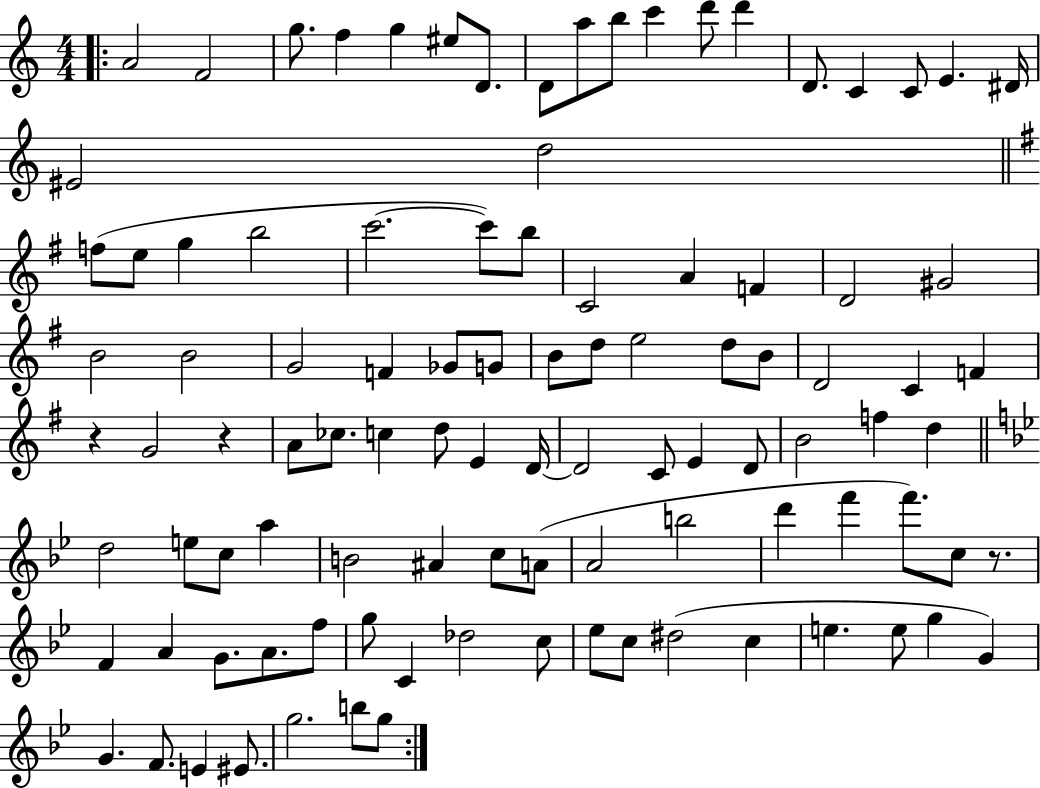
X:1
T:
M:4/4
L:1/8
K:C
|: A4 F4 | g3/2 f2 g2 ^e D3/2 | D a b c'2 d' d'2 | D3/2 C2 C E3 ^D/2 |
^E4 d4 ||
K:G
(=f e g2 b4 | c'6- c') b | C4 A2 =F2 | D4 ^G4 |
B4 B4 | G4 =F2 _G =G | B d e4 d B | D4 C2 =F2 |
z2 G4 z2 | A _c3/2 =c2 d E2 D/2- | D4 C E2 D | B4 =f2 d2 ||
K:Gm
d4 =e c a2 | =B4 ^A2 c (=A | A4 =b4 | d'2 f'2 f'3/2) c z3/2 |
F2 A2 G3/2 A3/2 f | g C2 _d4 c | e c (^d4 c2 | =e3 =e g2 G2) |
G3 F3/2 =E2 ^E3/2 | g6 =b g :|